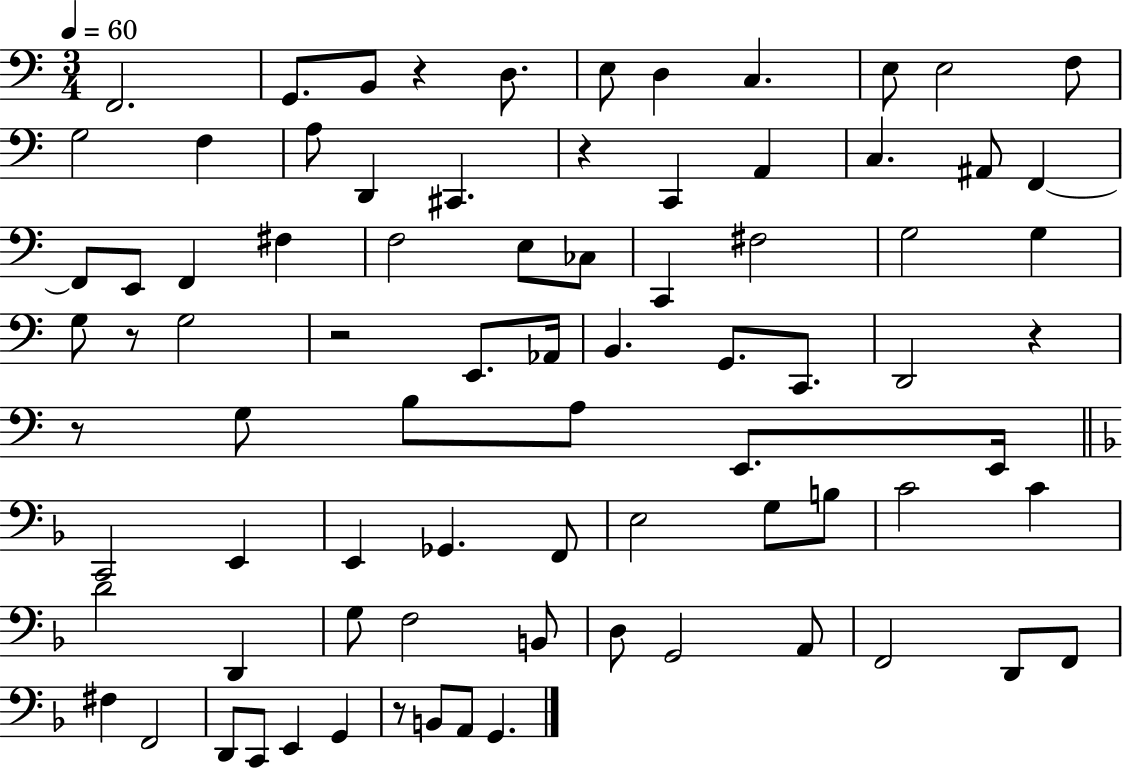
{
  \clef bass
  \numericTimeSignature
  \time 3/4
  \key c \major
  \tempo 4 = 60
  f,2. | g,8. b,8 r4 d8. | e8 d4 c4. | e8 e2 f8 | \break g2 f4 | a8 d,4 cis,4. | r4 c,4 a,4 | c4. ais,8 f,4~ | \break f,8 e,8 f,4 fis4 | f2 e8 ces8 | c,4 fis2 | g2 g4 | \break g8 r8 g2 | r2 e,8. aes,16 | b,4. g,8. c,8. | d,2 r4 | \break r8 g8 b8 a8 e,8. e,16 | \bar "||" \break \key f \major c,2 e,4 | e,4 ges,4. f,8 | e2 g8 b8 | c'2 c'4 | \break d'2 d,4 | g8 f2 b,8 | d8 g,2 a,8 | f,2 d,8 f,8 | \break fis4 f,2 | d,8 c,8 e,4 g,4 | r8 b,8 a,8 g,4. | \bar "|."
}